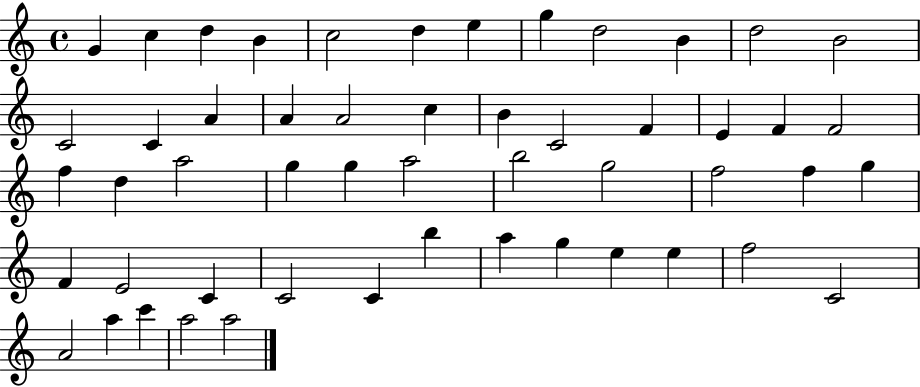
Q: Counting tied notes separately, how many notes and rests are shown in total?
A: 52